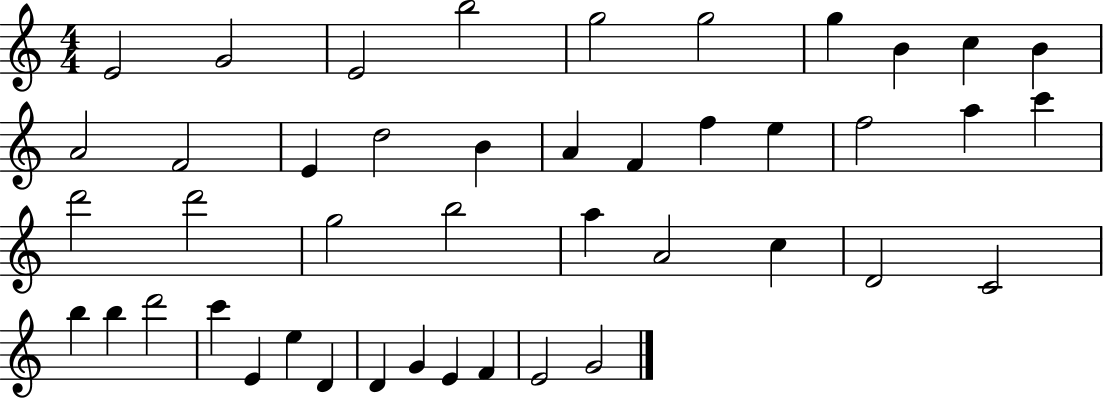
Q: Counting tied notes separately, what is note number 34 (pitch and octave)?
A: D6